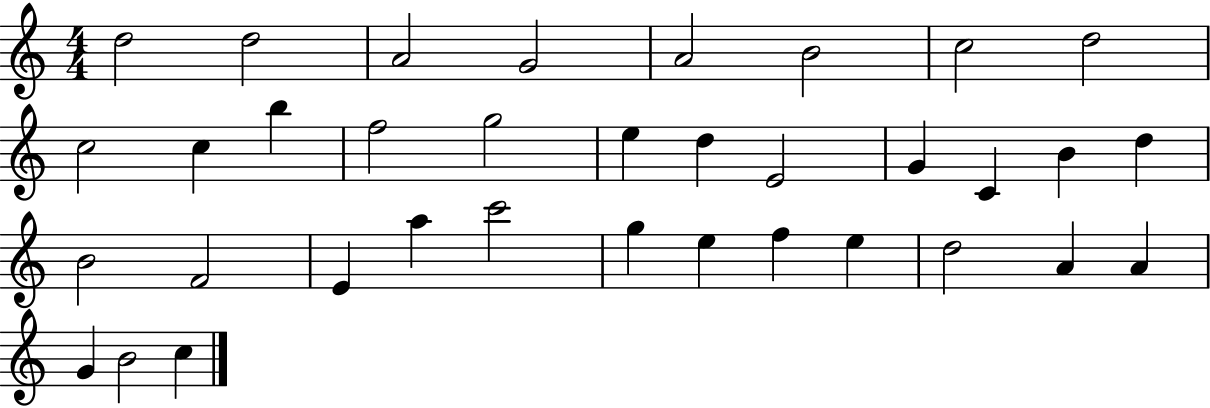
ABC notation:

X:1
T:
M:4/4
L:1/8
K:C
d4 d4 | A4 G4 | A4 B4 | c4 d4 |
c4 c2 b2 | f4 g4 | e2 d2 E4 | G2 C2 B2 d2 |
B4 F4 | E2 a2 c'4 | g2 e2 f2 e2 | d4 A2 A2 |
G2 B4 c2 |]